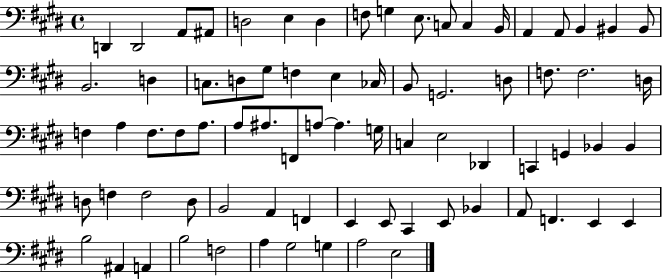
{
  \clef bass
  \time 4/4
  \defaultTimeSignature
  \key e \major
  d,4 d,2 a,8 ais,8 | d2 e4 d4 | f8 g4 e8. c8 c4 b,16 | a,4 a,8 b,4 bis,4 bis,8 | \break b,2. d4 | c8. d8 gis8 f4 e4 ces16 | b,8 g,2. d8 | f8. f2. d16 | \break f4 a4 f8. f8 a8. | a8 ais8. f,8 a8~ a4. g16 | c4 e2 des,4 | c,4 g,4 bes,4 bes,4 | \break d8 f4 f2 d8 | b,2 a,4 f,4 | e,4 e,8 cis,4 e,8 bes,4 | a,8 f,4. e,4 e,4 | \break b2 ais,4 a,4 | b2 f2 | a4 gis2 g4 | a2 e2 | \break \bar "|."
}